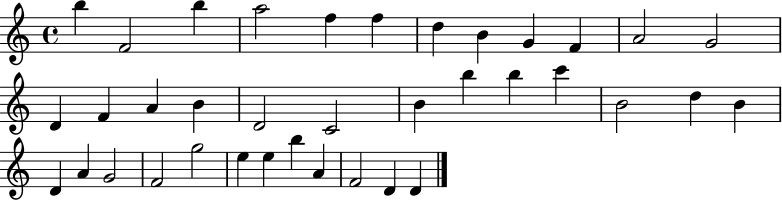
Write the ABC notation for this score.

X:1
T:
M:C
L:1/8
K:C
b2 F4 b2 | a4 f2 f2 | d2 B2 G2 F2 | A4 G4 |
D2 F2 A2 B2 | D4 C4 | B2 b2 b2 c'2 | B4 d2 B2 |
D2 A2 G4 | F4 g4 | e2 e2 b2 A2 | F4 D2 D2 |]